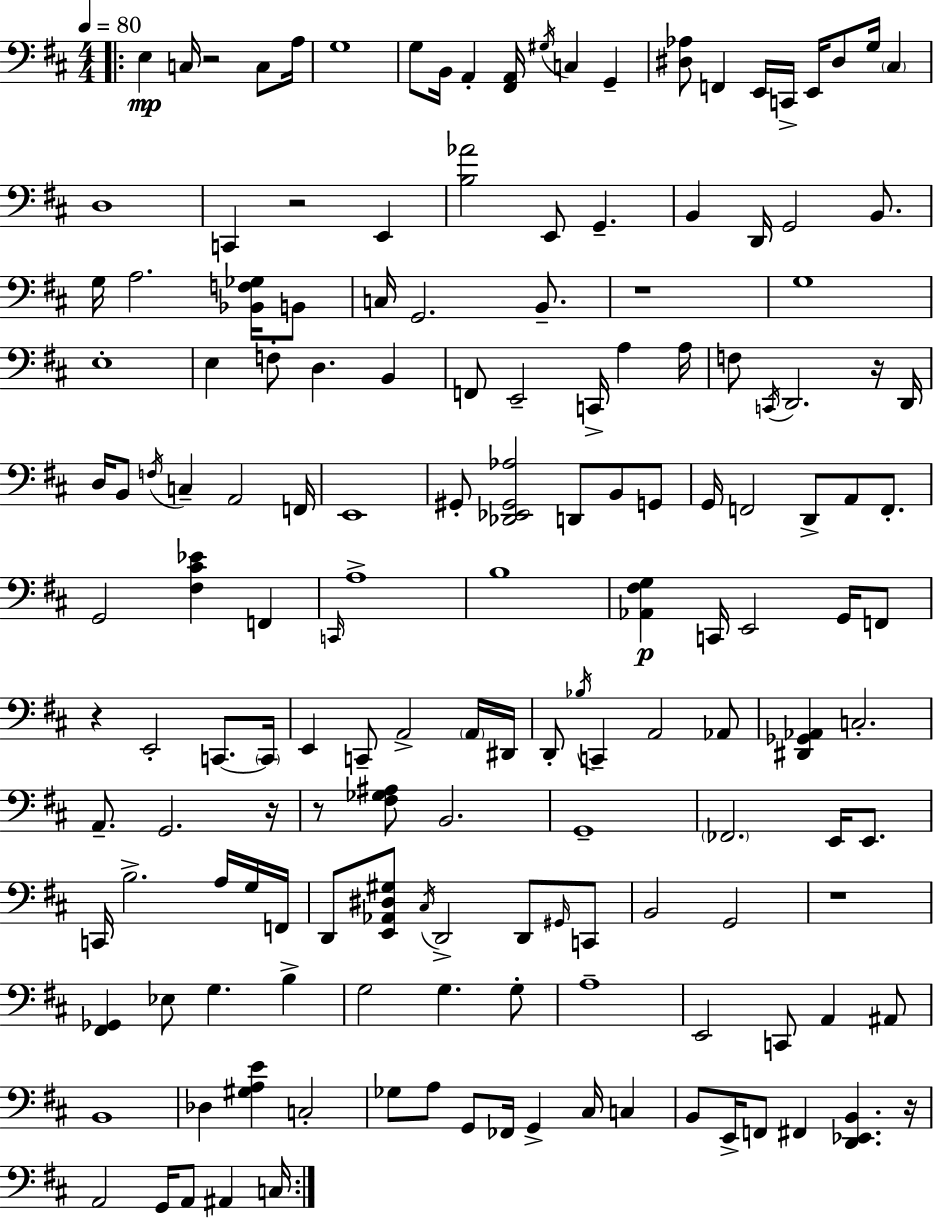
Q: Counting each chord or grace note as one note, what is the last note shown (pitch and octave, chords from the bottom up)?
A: C3